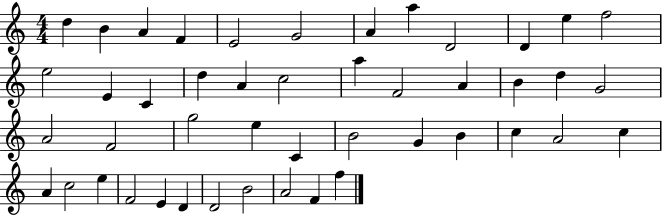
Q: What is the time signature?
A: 4/4